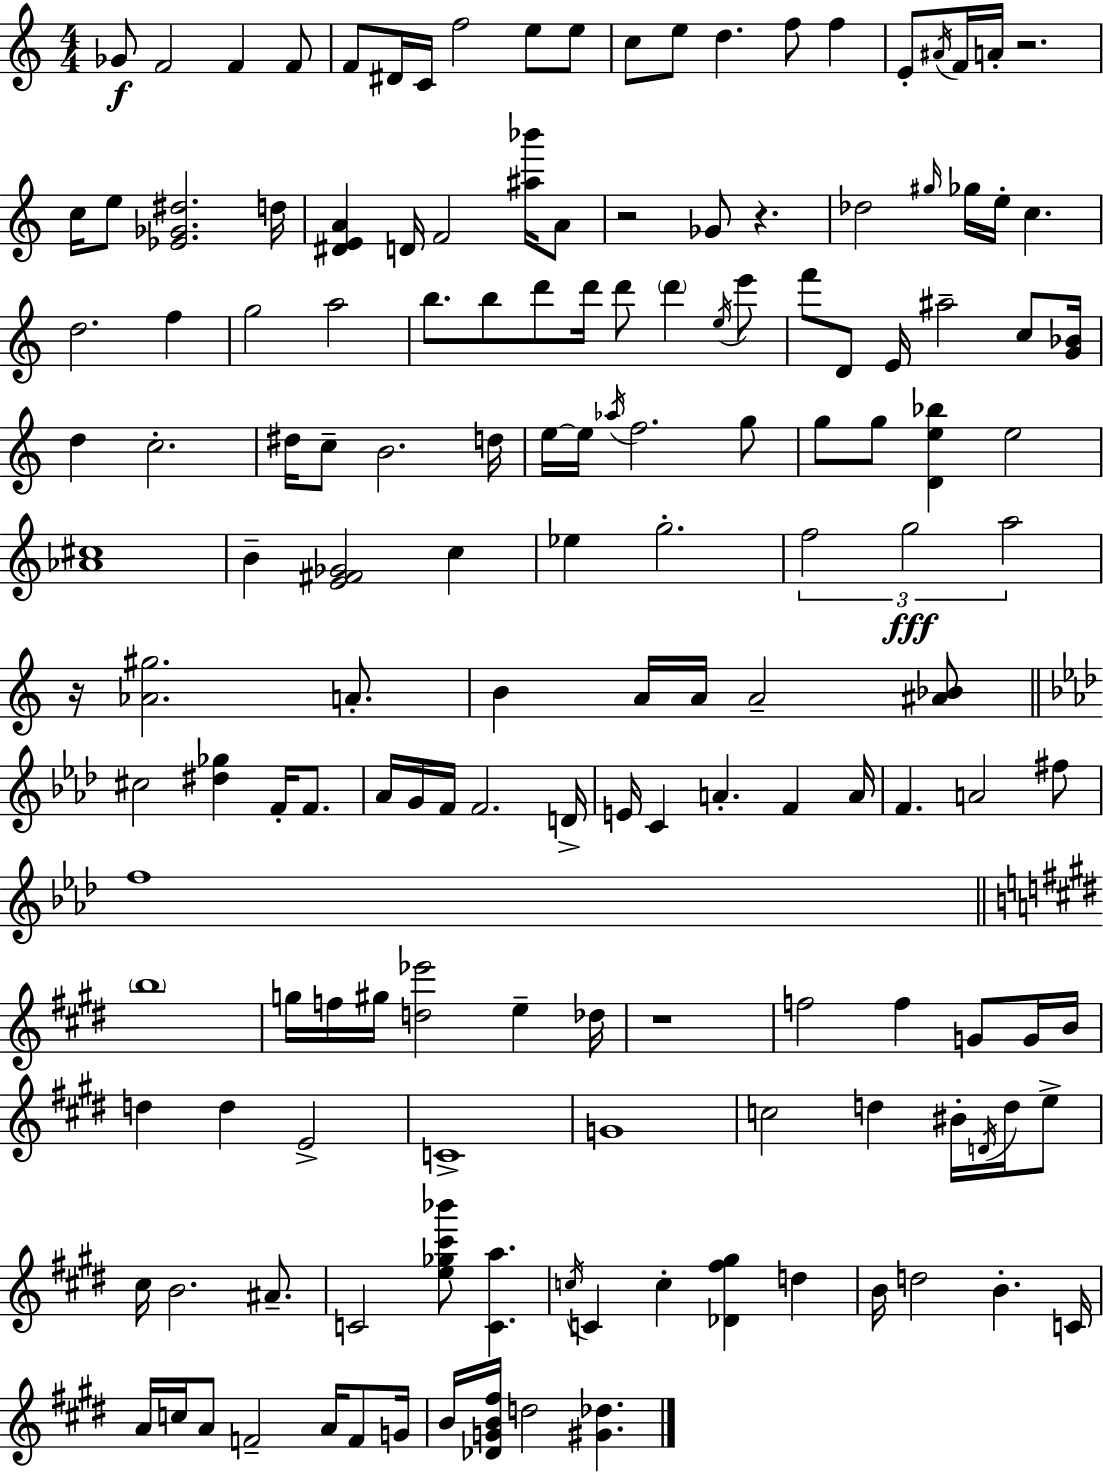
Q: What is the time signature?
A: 4/4